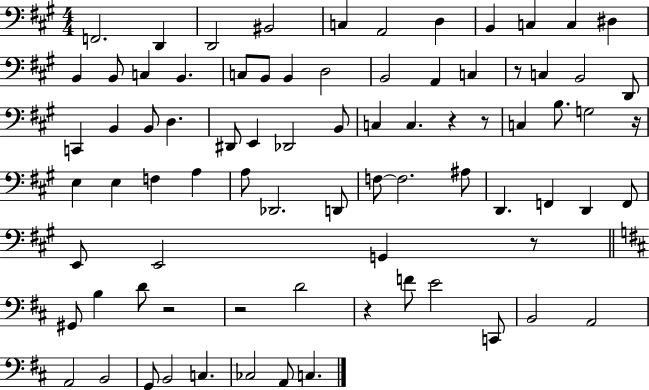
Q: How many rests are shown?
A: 8